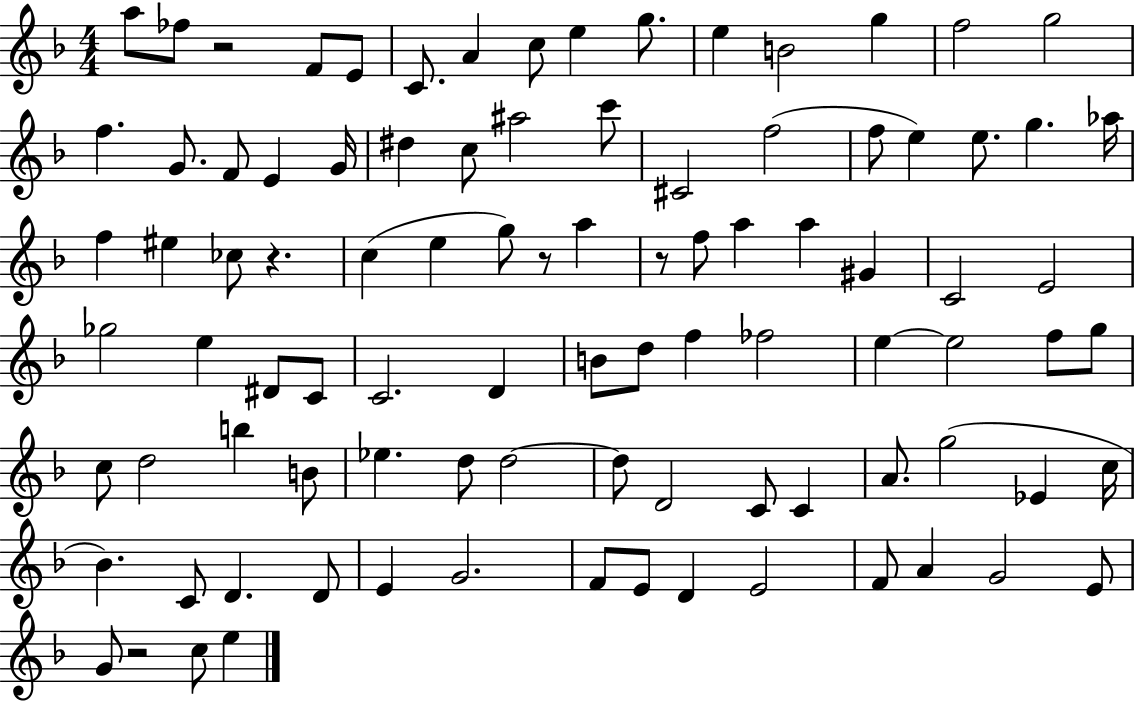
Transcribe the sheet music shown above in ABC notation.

X:1
T:
M:4/4
L:1/8
K:F
a _f z4 =F E | C3/2 A2 c e2 g3/2 | e2 =B4 g2 | f4 g4 |
f3 G3/2 F E2 G/2 | ^d2 c ^a4 c' | ^C4 (f4 | f e2) e3/2 g3 _a/2 |
f2 ^e2 _c z3 | (c2 e2 g) z a2 | z f a2 a2 ^G2 | C4 E4 |
_g4 e2 ^D C | C6 D2 | =B d f2 _f4 | e2- e4 f g |
c d4 =b2 =B | _e3 d d4- | d D4 C C2 | A3/2 (g4 _E2 c/2 |
B3) C D3 D | E2 G6 | F E D2 E4 | F A2 G4 E |
G z4 c e2 |]